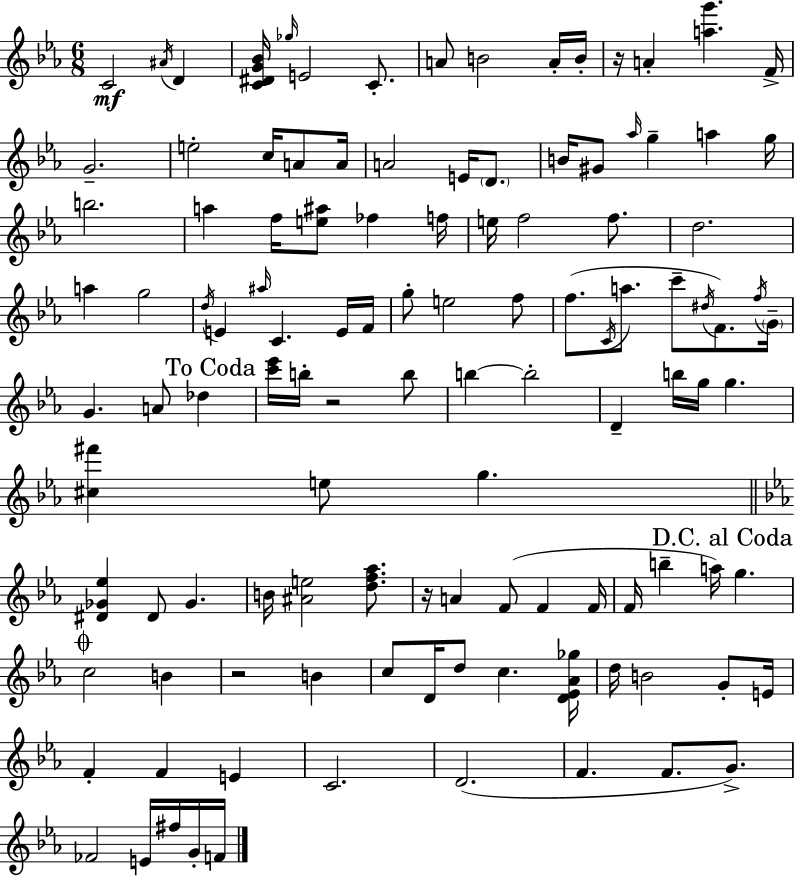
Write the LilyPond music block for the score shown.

{
  \clef treble
  \numericTimeSignature
  \time 6/8
  \key c \minor
  c'2\mf \acciaccatura { ais'16 } d'4 | <c' dis' g' bes'>16 \grace { ges''16 } e'2 c'8.-. | a'8 b'2 a'16-. b'16-. | r16 a'4-. <a'' g'''>4. f'16-> | \break g'2.-- | e''2-. c''16 a'8 a'16 | a'2 e'16 \parenthesize d'8. | b'16 gis'8 \grace { aes''16 } g''4-- a''4 g''16 | \break b''2. | a''4 f''16 <e'' ais''>8 fes''4 f''16 | e''16 f''2 f''8. | d''2. | \break a''4 g''2 | \acciaccatura { d''16 } e'4 \grace { ais''16 } c'4. e'16 f'16 | g''8-. e''2 f''8 | f''8.( \acciaccatura { c'16 } a''8. c'''8-- \acciaccatura { dis''16 }) f'8. \acciaccatura { f''16 } \parenthesize g'16-- | \break g'4. a'8 des''4 | \once \override Score.RehearsalMark.break-visibility = #begin-of-line-invisible \once \override Score.RehearsalMark.self-alignment-X = #RIGHT \mark "To Coda" <c''' ees'''>16 b''16-. r2 b''8 | b''4~ b''2-. | d'4-- b''16 g''16 g''4. | \break <cis'' fis'''>4 e''8 g''4. | \bar "||" \break \key ees \major <dis' ges' ees''>4 dis'8 ges'4. | b'16 <ais' e''>2 <d'' f'' aes''>8. | r16 a'4 f'8( f'4 f'16 | f'16 b''4-- a''16) g''4. | \break \once \override Score.RehearsalMark.break-visibility = #begin-of-line-invisible \once \override Score.RehearsalMark.self-alignment-X = #RIGHT \mark "D.C. al Coda" <>^\markup { \musicglyph "scripts.coda" } c''2 b'4 | r2 b'4 | c''8 d'16 d''8 c''4. <d' ees' aes' ges''>16 | d''16 b'2 g'8-. e'16 | \break f'4-. f'4 e'4 | c'2. | d'2.( | f'4. f'8. g'8.->) | \break fes'2 e'16 fis''16 g'16-. f'16 | \bar "|."
}